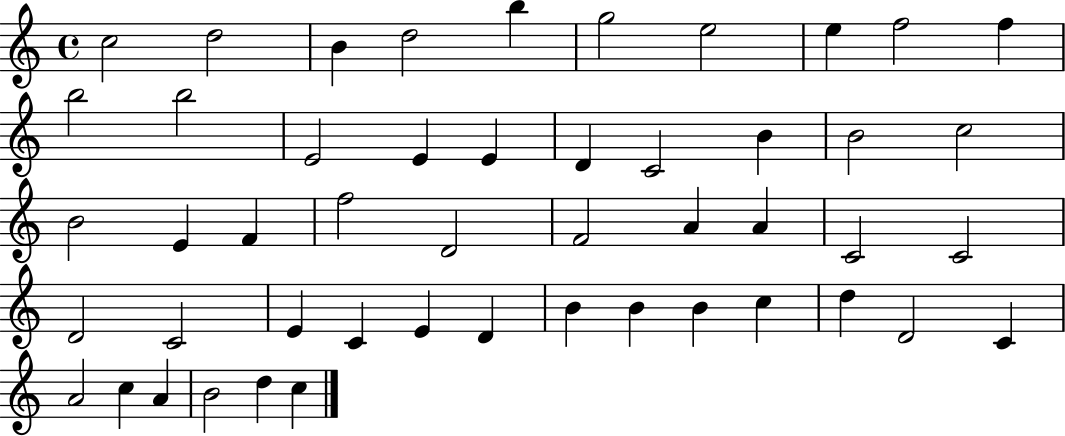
{
  \clef treble
  \time 4/4
  \defaultTimeSignature
  \key c \major
  c''2 d''2 | b'4 d''2 b''4 | g''2 e''2 | e''4 f''2 f''4 | \break b''2 b''2 | e'2 e'4 e'4 | d'4 c'2 b'4 | b'2 c''2 | \break b'2 e'4 f'4 | f''2 d'2 | f'2 a'4 a'4 | c'2 c'2 | \break d'2 c'2 | e'4 c'4 e'4 d'4 | b'4 b'4 b'4 c''4 | d''4 d'2 c'4 | \break a'2 c''4 a'4 | b'2 d''4 c''4 | \bar "|."
}